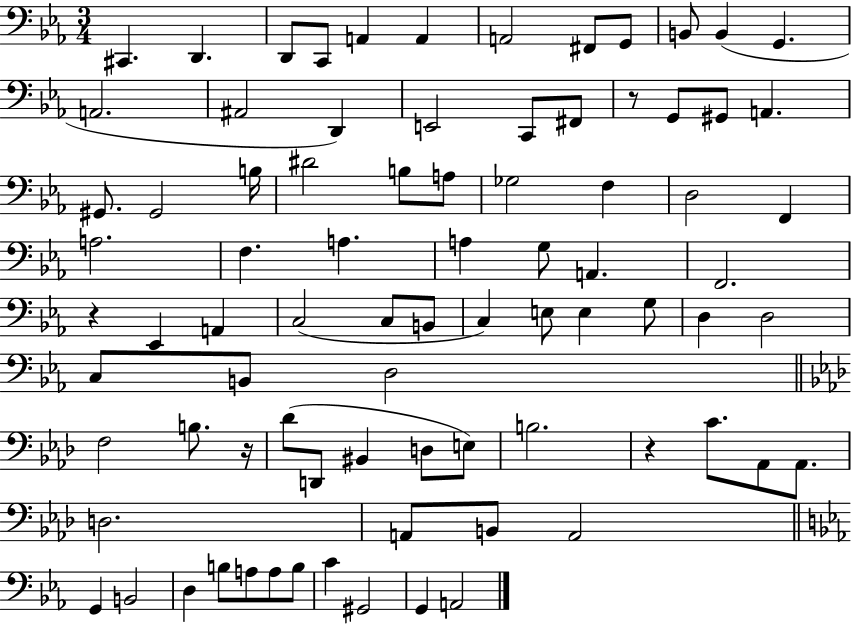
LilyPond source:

{
  \clef bass
  \numericTimeSignature
  \time 3/4
  \key ees \major
  cis,4. d,4. | d,8 c,8 a,4 a,4 | a,2 fis,8 g,8 | b,8 b,4( g,4. | \break a,2. | ais,2 d,4) | e,2 c,8 fis,8 | r8 g,8 gis,8 a,4. | \break gis,8. gis,2 b16 | dis'2 b8 a8 | ges2 f4 | d2 f,4 | \break a2. | f4. a4. | a4 g8 a,4. | f,2. | \break r4 ees,4 a,4 | c2( c8 b,8 | c4) e8 e4 g8 | d4 d2 | \break c8 b,8 d2 | \bar "||" \break \key f \minor f2 b8. r16 | des'8( d,8 bis,4 d8 e8) | b2. | r4 c'8. aes,8 aes,8. | \break d2. | a,8 b,8 a,2 | \bar "||" \break \key ees \major g,4 b,2 | d4 b8 a8 a8 b8 | c'4 gis,2 | g,4 a,2 | \break \bar "|."
}